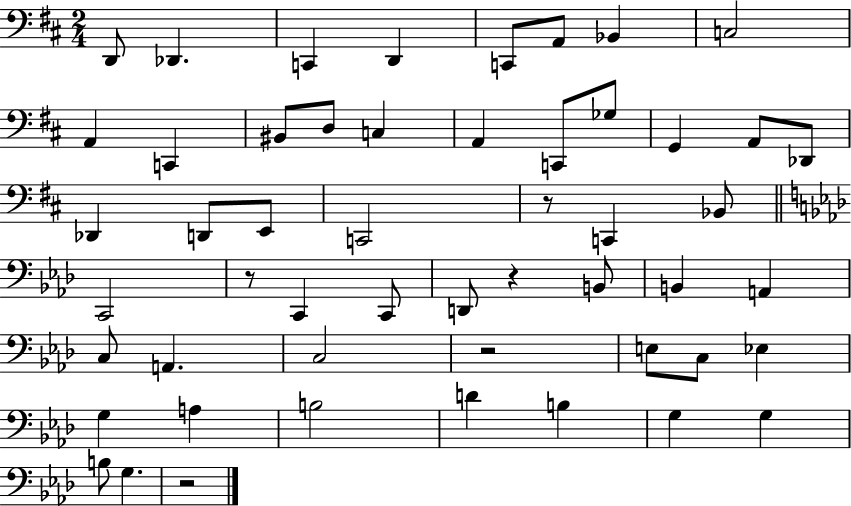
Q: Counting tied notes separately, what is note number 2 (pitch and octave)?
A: Db2